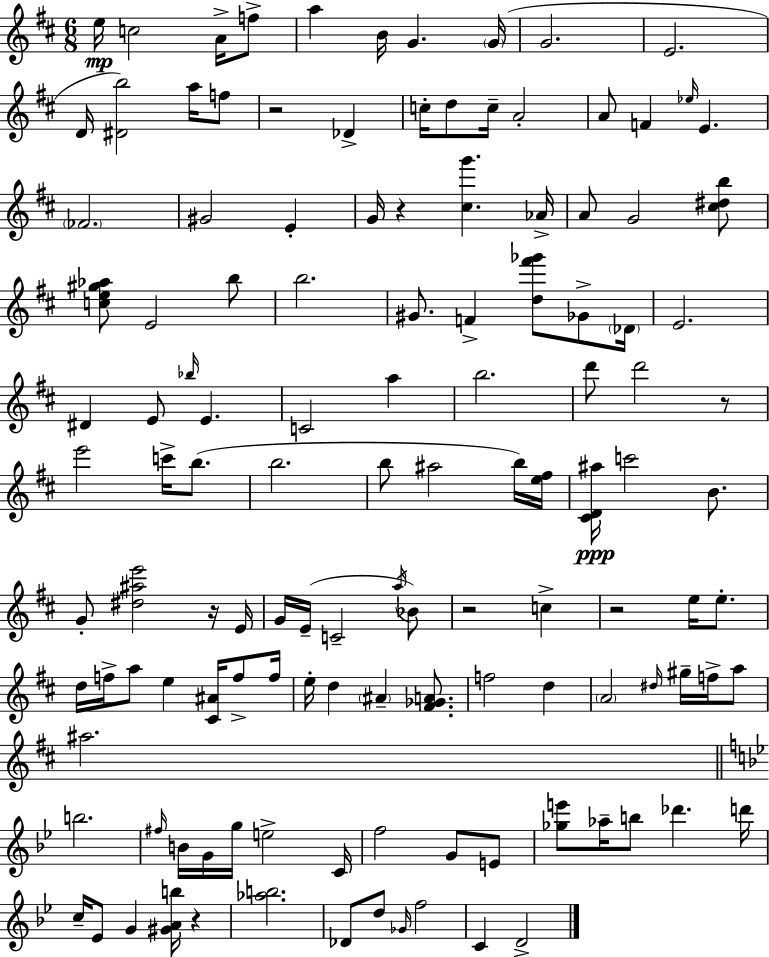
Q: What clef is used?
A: treble